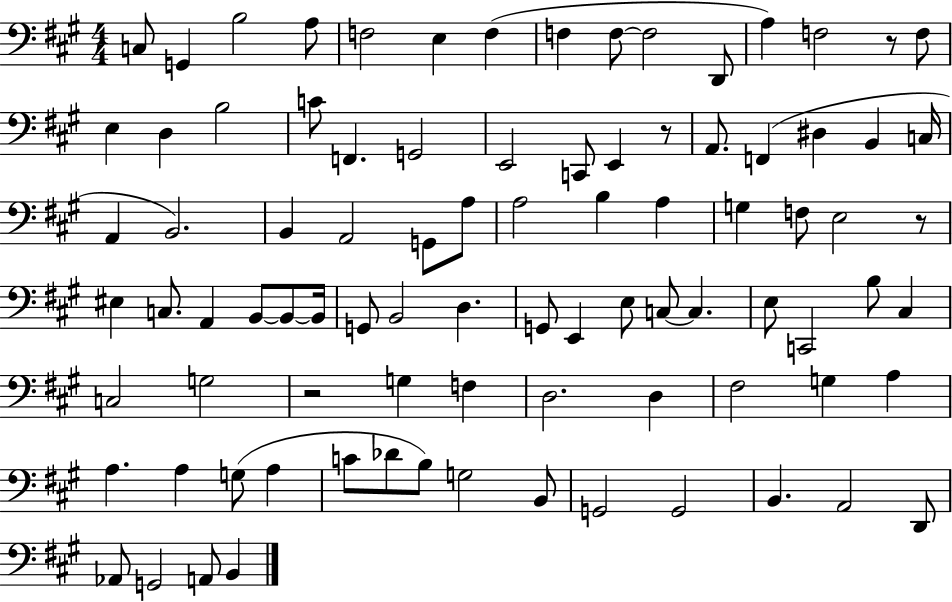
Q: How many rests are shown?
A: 4